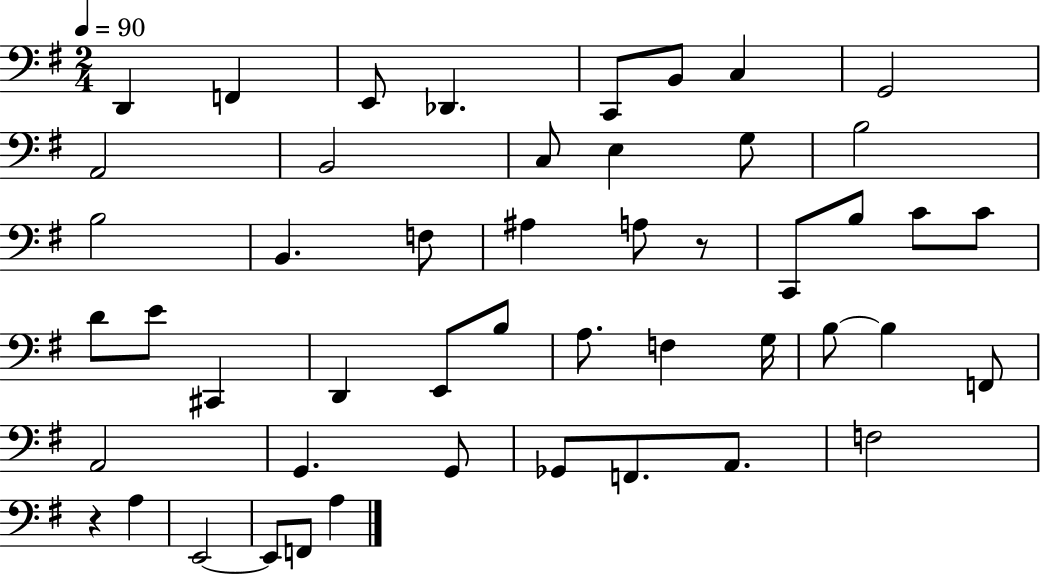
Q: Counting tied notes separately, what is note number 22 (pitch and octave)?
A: C4